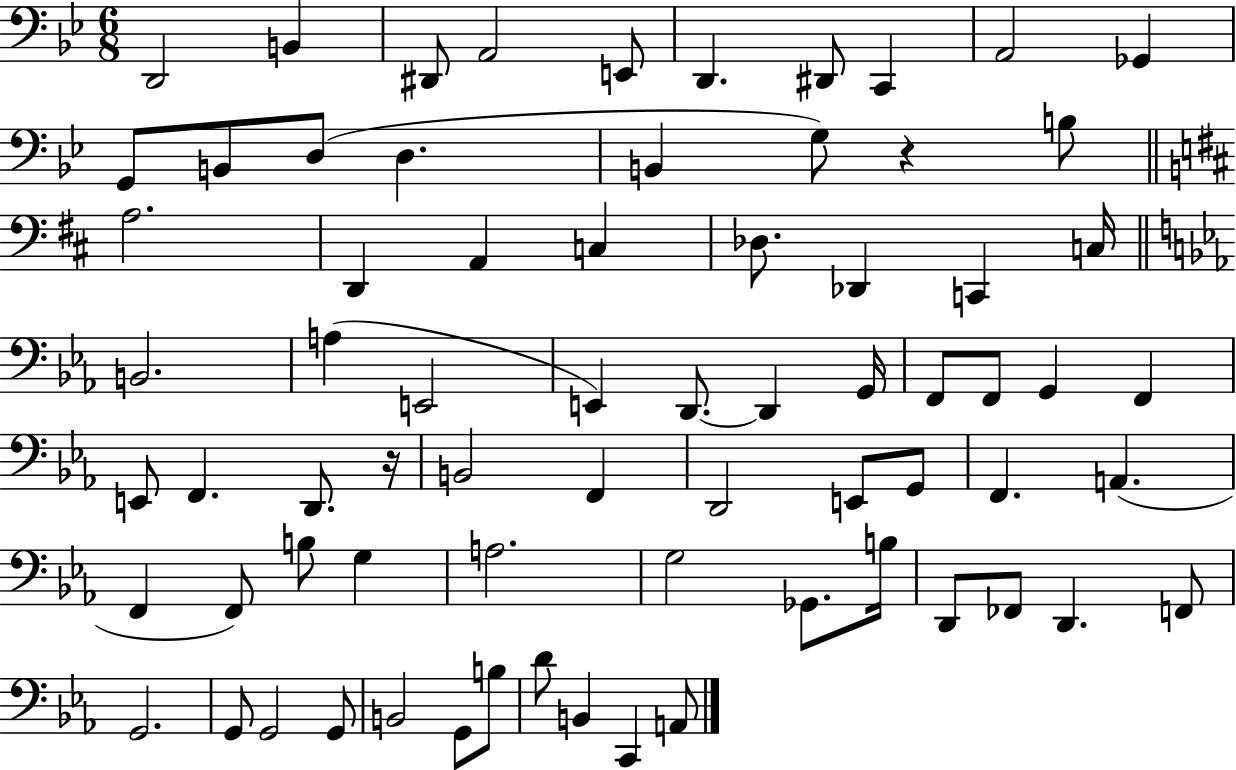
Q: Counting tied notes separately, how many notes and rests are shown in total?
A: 71